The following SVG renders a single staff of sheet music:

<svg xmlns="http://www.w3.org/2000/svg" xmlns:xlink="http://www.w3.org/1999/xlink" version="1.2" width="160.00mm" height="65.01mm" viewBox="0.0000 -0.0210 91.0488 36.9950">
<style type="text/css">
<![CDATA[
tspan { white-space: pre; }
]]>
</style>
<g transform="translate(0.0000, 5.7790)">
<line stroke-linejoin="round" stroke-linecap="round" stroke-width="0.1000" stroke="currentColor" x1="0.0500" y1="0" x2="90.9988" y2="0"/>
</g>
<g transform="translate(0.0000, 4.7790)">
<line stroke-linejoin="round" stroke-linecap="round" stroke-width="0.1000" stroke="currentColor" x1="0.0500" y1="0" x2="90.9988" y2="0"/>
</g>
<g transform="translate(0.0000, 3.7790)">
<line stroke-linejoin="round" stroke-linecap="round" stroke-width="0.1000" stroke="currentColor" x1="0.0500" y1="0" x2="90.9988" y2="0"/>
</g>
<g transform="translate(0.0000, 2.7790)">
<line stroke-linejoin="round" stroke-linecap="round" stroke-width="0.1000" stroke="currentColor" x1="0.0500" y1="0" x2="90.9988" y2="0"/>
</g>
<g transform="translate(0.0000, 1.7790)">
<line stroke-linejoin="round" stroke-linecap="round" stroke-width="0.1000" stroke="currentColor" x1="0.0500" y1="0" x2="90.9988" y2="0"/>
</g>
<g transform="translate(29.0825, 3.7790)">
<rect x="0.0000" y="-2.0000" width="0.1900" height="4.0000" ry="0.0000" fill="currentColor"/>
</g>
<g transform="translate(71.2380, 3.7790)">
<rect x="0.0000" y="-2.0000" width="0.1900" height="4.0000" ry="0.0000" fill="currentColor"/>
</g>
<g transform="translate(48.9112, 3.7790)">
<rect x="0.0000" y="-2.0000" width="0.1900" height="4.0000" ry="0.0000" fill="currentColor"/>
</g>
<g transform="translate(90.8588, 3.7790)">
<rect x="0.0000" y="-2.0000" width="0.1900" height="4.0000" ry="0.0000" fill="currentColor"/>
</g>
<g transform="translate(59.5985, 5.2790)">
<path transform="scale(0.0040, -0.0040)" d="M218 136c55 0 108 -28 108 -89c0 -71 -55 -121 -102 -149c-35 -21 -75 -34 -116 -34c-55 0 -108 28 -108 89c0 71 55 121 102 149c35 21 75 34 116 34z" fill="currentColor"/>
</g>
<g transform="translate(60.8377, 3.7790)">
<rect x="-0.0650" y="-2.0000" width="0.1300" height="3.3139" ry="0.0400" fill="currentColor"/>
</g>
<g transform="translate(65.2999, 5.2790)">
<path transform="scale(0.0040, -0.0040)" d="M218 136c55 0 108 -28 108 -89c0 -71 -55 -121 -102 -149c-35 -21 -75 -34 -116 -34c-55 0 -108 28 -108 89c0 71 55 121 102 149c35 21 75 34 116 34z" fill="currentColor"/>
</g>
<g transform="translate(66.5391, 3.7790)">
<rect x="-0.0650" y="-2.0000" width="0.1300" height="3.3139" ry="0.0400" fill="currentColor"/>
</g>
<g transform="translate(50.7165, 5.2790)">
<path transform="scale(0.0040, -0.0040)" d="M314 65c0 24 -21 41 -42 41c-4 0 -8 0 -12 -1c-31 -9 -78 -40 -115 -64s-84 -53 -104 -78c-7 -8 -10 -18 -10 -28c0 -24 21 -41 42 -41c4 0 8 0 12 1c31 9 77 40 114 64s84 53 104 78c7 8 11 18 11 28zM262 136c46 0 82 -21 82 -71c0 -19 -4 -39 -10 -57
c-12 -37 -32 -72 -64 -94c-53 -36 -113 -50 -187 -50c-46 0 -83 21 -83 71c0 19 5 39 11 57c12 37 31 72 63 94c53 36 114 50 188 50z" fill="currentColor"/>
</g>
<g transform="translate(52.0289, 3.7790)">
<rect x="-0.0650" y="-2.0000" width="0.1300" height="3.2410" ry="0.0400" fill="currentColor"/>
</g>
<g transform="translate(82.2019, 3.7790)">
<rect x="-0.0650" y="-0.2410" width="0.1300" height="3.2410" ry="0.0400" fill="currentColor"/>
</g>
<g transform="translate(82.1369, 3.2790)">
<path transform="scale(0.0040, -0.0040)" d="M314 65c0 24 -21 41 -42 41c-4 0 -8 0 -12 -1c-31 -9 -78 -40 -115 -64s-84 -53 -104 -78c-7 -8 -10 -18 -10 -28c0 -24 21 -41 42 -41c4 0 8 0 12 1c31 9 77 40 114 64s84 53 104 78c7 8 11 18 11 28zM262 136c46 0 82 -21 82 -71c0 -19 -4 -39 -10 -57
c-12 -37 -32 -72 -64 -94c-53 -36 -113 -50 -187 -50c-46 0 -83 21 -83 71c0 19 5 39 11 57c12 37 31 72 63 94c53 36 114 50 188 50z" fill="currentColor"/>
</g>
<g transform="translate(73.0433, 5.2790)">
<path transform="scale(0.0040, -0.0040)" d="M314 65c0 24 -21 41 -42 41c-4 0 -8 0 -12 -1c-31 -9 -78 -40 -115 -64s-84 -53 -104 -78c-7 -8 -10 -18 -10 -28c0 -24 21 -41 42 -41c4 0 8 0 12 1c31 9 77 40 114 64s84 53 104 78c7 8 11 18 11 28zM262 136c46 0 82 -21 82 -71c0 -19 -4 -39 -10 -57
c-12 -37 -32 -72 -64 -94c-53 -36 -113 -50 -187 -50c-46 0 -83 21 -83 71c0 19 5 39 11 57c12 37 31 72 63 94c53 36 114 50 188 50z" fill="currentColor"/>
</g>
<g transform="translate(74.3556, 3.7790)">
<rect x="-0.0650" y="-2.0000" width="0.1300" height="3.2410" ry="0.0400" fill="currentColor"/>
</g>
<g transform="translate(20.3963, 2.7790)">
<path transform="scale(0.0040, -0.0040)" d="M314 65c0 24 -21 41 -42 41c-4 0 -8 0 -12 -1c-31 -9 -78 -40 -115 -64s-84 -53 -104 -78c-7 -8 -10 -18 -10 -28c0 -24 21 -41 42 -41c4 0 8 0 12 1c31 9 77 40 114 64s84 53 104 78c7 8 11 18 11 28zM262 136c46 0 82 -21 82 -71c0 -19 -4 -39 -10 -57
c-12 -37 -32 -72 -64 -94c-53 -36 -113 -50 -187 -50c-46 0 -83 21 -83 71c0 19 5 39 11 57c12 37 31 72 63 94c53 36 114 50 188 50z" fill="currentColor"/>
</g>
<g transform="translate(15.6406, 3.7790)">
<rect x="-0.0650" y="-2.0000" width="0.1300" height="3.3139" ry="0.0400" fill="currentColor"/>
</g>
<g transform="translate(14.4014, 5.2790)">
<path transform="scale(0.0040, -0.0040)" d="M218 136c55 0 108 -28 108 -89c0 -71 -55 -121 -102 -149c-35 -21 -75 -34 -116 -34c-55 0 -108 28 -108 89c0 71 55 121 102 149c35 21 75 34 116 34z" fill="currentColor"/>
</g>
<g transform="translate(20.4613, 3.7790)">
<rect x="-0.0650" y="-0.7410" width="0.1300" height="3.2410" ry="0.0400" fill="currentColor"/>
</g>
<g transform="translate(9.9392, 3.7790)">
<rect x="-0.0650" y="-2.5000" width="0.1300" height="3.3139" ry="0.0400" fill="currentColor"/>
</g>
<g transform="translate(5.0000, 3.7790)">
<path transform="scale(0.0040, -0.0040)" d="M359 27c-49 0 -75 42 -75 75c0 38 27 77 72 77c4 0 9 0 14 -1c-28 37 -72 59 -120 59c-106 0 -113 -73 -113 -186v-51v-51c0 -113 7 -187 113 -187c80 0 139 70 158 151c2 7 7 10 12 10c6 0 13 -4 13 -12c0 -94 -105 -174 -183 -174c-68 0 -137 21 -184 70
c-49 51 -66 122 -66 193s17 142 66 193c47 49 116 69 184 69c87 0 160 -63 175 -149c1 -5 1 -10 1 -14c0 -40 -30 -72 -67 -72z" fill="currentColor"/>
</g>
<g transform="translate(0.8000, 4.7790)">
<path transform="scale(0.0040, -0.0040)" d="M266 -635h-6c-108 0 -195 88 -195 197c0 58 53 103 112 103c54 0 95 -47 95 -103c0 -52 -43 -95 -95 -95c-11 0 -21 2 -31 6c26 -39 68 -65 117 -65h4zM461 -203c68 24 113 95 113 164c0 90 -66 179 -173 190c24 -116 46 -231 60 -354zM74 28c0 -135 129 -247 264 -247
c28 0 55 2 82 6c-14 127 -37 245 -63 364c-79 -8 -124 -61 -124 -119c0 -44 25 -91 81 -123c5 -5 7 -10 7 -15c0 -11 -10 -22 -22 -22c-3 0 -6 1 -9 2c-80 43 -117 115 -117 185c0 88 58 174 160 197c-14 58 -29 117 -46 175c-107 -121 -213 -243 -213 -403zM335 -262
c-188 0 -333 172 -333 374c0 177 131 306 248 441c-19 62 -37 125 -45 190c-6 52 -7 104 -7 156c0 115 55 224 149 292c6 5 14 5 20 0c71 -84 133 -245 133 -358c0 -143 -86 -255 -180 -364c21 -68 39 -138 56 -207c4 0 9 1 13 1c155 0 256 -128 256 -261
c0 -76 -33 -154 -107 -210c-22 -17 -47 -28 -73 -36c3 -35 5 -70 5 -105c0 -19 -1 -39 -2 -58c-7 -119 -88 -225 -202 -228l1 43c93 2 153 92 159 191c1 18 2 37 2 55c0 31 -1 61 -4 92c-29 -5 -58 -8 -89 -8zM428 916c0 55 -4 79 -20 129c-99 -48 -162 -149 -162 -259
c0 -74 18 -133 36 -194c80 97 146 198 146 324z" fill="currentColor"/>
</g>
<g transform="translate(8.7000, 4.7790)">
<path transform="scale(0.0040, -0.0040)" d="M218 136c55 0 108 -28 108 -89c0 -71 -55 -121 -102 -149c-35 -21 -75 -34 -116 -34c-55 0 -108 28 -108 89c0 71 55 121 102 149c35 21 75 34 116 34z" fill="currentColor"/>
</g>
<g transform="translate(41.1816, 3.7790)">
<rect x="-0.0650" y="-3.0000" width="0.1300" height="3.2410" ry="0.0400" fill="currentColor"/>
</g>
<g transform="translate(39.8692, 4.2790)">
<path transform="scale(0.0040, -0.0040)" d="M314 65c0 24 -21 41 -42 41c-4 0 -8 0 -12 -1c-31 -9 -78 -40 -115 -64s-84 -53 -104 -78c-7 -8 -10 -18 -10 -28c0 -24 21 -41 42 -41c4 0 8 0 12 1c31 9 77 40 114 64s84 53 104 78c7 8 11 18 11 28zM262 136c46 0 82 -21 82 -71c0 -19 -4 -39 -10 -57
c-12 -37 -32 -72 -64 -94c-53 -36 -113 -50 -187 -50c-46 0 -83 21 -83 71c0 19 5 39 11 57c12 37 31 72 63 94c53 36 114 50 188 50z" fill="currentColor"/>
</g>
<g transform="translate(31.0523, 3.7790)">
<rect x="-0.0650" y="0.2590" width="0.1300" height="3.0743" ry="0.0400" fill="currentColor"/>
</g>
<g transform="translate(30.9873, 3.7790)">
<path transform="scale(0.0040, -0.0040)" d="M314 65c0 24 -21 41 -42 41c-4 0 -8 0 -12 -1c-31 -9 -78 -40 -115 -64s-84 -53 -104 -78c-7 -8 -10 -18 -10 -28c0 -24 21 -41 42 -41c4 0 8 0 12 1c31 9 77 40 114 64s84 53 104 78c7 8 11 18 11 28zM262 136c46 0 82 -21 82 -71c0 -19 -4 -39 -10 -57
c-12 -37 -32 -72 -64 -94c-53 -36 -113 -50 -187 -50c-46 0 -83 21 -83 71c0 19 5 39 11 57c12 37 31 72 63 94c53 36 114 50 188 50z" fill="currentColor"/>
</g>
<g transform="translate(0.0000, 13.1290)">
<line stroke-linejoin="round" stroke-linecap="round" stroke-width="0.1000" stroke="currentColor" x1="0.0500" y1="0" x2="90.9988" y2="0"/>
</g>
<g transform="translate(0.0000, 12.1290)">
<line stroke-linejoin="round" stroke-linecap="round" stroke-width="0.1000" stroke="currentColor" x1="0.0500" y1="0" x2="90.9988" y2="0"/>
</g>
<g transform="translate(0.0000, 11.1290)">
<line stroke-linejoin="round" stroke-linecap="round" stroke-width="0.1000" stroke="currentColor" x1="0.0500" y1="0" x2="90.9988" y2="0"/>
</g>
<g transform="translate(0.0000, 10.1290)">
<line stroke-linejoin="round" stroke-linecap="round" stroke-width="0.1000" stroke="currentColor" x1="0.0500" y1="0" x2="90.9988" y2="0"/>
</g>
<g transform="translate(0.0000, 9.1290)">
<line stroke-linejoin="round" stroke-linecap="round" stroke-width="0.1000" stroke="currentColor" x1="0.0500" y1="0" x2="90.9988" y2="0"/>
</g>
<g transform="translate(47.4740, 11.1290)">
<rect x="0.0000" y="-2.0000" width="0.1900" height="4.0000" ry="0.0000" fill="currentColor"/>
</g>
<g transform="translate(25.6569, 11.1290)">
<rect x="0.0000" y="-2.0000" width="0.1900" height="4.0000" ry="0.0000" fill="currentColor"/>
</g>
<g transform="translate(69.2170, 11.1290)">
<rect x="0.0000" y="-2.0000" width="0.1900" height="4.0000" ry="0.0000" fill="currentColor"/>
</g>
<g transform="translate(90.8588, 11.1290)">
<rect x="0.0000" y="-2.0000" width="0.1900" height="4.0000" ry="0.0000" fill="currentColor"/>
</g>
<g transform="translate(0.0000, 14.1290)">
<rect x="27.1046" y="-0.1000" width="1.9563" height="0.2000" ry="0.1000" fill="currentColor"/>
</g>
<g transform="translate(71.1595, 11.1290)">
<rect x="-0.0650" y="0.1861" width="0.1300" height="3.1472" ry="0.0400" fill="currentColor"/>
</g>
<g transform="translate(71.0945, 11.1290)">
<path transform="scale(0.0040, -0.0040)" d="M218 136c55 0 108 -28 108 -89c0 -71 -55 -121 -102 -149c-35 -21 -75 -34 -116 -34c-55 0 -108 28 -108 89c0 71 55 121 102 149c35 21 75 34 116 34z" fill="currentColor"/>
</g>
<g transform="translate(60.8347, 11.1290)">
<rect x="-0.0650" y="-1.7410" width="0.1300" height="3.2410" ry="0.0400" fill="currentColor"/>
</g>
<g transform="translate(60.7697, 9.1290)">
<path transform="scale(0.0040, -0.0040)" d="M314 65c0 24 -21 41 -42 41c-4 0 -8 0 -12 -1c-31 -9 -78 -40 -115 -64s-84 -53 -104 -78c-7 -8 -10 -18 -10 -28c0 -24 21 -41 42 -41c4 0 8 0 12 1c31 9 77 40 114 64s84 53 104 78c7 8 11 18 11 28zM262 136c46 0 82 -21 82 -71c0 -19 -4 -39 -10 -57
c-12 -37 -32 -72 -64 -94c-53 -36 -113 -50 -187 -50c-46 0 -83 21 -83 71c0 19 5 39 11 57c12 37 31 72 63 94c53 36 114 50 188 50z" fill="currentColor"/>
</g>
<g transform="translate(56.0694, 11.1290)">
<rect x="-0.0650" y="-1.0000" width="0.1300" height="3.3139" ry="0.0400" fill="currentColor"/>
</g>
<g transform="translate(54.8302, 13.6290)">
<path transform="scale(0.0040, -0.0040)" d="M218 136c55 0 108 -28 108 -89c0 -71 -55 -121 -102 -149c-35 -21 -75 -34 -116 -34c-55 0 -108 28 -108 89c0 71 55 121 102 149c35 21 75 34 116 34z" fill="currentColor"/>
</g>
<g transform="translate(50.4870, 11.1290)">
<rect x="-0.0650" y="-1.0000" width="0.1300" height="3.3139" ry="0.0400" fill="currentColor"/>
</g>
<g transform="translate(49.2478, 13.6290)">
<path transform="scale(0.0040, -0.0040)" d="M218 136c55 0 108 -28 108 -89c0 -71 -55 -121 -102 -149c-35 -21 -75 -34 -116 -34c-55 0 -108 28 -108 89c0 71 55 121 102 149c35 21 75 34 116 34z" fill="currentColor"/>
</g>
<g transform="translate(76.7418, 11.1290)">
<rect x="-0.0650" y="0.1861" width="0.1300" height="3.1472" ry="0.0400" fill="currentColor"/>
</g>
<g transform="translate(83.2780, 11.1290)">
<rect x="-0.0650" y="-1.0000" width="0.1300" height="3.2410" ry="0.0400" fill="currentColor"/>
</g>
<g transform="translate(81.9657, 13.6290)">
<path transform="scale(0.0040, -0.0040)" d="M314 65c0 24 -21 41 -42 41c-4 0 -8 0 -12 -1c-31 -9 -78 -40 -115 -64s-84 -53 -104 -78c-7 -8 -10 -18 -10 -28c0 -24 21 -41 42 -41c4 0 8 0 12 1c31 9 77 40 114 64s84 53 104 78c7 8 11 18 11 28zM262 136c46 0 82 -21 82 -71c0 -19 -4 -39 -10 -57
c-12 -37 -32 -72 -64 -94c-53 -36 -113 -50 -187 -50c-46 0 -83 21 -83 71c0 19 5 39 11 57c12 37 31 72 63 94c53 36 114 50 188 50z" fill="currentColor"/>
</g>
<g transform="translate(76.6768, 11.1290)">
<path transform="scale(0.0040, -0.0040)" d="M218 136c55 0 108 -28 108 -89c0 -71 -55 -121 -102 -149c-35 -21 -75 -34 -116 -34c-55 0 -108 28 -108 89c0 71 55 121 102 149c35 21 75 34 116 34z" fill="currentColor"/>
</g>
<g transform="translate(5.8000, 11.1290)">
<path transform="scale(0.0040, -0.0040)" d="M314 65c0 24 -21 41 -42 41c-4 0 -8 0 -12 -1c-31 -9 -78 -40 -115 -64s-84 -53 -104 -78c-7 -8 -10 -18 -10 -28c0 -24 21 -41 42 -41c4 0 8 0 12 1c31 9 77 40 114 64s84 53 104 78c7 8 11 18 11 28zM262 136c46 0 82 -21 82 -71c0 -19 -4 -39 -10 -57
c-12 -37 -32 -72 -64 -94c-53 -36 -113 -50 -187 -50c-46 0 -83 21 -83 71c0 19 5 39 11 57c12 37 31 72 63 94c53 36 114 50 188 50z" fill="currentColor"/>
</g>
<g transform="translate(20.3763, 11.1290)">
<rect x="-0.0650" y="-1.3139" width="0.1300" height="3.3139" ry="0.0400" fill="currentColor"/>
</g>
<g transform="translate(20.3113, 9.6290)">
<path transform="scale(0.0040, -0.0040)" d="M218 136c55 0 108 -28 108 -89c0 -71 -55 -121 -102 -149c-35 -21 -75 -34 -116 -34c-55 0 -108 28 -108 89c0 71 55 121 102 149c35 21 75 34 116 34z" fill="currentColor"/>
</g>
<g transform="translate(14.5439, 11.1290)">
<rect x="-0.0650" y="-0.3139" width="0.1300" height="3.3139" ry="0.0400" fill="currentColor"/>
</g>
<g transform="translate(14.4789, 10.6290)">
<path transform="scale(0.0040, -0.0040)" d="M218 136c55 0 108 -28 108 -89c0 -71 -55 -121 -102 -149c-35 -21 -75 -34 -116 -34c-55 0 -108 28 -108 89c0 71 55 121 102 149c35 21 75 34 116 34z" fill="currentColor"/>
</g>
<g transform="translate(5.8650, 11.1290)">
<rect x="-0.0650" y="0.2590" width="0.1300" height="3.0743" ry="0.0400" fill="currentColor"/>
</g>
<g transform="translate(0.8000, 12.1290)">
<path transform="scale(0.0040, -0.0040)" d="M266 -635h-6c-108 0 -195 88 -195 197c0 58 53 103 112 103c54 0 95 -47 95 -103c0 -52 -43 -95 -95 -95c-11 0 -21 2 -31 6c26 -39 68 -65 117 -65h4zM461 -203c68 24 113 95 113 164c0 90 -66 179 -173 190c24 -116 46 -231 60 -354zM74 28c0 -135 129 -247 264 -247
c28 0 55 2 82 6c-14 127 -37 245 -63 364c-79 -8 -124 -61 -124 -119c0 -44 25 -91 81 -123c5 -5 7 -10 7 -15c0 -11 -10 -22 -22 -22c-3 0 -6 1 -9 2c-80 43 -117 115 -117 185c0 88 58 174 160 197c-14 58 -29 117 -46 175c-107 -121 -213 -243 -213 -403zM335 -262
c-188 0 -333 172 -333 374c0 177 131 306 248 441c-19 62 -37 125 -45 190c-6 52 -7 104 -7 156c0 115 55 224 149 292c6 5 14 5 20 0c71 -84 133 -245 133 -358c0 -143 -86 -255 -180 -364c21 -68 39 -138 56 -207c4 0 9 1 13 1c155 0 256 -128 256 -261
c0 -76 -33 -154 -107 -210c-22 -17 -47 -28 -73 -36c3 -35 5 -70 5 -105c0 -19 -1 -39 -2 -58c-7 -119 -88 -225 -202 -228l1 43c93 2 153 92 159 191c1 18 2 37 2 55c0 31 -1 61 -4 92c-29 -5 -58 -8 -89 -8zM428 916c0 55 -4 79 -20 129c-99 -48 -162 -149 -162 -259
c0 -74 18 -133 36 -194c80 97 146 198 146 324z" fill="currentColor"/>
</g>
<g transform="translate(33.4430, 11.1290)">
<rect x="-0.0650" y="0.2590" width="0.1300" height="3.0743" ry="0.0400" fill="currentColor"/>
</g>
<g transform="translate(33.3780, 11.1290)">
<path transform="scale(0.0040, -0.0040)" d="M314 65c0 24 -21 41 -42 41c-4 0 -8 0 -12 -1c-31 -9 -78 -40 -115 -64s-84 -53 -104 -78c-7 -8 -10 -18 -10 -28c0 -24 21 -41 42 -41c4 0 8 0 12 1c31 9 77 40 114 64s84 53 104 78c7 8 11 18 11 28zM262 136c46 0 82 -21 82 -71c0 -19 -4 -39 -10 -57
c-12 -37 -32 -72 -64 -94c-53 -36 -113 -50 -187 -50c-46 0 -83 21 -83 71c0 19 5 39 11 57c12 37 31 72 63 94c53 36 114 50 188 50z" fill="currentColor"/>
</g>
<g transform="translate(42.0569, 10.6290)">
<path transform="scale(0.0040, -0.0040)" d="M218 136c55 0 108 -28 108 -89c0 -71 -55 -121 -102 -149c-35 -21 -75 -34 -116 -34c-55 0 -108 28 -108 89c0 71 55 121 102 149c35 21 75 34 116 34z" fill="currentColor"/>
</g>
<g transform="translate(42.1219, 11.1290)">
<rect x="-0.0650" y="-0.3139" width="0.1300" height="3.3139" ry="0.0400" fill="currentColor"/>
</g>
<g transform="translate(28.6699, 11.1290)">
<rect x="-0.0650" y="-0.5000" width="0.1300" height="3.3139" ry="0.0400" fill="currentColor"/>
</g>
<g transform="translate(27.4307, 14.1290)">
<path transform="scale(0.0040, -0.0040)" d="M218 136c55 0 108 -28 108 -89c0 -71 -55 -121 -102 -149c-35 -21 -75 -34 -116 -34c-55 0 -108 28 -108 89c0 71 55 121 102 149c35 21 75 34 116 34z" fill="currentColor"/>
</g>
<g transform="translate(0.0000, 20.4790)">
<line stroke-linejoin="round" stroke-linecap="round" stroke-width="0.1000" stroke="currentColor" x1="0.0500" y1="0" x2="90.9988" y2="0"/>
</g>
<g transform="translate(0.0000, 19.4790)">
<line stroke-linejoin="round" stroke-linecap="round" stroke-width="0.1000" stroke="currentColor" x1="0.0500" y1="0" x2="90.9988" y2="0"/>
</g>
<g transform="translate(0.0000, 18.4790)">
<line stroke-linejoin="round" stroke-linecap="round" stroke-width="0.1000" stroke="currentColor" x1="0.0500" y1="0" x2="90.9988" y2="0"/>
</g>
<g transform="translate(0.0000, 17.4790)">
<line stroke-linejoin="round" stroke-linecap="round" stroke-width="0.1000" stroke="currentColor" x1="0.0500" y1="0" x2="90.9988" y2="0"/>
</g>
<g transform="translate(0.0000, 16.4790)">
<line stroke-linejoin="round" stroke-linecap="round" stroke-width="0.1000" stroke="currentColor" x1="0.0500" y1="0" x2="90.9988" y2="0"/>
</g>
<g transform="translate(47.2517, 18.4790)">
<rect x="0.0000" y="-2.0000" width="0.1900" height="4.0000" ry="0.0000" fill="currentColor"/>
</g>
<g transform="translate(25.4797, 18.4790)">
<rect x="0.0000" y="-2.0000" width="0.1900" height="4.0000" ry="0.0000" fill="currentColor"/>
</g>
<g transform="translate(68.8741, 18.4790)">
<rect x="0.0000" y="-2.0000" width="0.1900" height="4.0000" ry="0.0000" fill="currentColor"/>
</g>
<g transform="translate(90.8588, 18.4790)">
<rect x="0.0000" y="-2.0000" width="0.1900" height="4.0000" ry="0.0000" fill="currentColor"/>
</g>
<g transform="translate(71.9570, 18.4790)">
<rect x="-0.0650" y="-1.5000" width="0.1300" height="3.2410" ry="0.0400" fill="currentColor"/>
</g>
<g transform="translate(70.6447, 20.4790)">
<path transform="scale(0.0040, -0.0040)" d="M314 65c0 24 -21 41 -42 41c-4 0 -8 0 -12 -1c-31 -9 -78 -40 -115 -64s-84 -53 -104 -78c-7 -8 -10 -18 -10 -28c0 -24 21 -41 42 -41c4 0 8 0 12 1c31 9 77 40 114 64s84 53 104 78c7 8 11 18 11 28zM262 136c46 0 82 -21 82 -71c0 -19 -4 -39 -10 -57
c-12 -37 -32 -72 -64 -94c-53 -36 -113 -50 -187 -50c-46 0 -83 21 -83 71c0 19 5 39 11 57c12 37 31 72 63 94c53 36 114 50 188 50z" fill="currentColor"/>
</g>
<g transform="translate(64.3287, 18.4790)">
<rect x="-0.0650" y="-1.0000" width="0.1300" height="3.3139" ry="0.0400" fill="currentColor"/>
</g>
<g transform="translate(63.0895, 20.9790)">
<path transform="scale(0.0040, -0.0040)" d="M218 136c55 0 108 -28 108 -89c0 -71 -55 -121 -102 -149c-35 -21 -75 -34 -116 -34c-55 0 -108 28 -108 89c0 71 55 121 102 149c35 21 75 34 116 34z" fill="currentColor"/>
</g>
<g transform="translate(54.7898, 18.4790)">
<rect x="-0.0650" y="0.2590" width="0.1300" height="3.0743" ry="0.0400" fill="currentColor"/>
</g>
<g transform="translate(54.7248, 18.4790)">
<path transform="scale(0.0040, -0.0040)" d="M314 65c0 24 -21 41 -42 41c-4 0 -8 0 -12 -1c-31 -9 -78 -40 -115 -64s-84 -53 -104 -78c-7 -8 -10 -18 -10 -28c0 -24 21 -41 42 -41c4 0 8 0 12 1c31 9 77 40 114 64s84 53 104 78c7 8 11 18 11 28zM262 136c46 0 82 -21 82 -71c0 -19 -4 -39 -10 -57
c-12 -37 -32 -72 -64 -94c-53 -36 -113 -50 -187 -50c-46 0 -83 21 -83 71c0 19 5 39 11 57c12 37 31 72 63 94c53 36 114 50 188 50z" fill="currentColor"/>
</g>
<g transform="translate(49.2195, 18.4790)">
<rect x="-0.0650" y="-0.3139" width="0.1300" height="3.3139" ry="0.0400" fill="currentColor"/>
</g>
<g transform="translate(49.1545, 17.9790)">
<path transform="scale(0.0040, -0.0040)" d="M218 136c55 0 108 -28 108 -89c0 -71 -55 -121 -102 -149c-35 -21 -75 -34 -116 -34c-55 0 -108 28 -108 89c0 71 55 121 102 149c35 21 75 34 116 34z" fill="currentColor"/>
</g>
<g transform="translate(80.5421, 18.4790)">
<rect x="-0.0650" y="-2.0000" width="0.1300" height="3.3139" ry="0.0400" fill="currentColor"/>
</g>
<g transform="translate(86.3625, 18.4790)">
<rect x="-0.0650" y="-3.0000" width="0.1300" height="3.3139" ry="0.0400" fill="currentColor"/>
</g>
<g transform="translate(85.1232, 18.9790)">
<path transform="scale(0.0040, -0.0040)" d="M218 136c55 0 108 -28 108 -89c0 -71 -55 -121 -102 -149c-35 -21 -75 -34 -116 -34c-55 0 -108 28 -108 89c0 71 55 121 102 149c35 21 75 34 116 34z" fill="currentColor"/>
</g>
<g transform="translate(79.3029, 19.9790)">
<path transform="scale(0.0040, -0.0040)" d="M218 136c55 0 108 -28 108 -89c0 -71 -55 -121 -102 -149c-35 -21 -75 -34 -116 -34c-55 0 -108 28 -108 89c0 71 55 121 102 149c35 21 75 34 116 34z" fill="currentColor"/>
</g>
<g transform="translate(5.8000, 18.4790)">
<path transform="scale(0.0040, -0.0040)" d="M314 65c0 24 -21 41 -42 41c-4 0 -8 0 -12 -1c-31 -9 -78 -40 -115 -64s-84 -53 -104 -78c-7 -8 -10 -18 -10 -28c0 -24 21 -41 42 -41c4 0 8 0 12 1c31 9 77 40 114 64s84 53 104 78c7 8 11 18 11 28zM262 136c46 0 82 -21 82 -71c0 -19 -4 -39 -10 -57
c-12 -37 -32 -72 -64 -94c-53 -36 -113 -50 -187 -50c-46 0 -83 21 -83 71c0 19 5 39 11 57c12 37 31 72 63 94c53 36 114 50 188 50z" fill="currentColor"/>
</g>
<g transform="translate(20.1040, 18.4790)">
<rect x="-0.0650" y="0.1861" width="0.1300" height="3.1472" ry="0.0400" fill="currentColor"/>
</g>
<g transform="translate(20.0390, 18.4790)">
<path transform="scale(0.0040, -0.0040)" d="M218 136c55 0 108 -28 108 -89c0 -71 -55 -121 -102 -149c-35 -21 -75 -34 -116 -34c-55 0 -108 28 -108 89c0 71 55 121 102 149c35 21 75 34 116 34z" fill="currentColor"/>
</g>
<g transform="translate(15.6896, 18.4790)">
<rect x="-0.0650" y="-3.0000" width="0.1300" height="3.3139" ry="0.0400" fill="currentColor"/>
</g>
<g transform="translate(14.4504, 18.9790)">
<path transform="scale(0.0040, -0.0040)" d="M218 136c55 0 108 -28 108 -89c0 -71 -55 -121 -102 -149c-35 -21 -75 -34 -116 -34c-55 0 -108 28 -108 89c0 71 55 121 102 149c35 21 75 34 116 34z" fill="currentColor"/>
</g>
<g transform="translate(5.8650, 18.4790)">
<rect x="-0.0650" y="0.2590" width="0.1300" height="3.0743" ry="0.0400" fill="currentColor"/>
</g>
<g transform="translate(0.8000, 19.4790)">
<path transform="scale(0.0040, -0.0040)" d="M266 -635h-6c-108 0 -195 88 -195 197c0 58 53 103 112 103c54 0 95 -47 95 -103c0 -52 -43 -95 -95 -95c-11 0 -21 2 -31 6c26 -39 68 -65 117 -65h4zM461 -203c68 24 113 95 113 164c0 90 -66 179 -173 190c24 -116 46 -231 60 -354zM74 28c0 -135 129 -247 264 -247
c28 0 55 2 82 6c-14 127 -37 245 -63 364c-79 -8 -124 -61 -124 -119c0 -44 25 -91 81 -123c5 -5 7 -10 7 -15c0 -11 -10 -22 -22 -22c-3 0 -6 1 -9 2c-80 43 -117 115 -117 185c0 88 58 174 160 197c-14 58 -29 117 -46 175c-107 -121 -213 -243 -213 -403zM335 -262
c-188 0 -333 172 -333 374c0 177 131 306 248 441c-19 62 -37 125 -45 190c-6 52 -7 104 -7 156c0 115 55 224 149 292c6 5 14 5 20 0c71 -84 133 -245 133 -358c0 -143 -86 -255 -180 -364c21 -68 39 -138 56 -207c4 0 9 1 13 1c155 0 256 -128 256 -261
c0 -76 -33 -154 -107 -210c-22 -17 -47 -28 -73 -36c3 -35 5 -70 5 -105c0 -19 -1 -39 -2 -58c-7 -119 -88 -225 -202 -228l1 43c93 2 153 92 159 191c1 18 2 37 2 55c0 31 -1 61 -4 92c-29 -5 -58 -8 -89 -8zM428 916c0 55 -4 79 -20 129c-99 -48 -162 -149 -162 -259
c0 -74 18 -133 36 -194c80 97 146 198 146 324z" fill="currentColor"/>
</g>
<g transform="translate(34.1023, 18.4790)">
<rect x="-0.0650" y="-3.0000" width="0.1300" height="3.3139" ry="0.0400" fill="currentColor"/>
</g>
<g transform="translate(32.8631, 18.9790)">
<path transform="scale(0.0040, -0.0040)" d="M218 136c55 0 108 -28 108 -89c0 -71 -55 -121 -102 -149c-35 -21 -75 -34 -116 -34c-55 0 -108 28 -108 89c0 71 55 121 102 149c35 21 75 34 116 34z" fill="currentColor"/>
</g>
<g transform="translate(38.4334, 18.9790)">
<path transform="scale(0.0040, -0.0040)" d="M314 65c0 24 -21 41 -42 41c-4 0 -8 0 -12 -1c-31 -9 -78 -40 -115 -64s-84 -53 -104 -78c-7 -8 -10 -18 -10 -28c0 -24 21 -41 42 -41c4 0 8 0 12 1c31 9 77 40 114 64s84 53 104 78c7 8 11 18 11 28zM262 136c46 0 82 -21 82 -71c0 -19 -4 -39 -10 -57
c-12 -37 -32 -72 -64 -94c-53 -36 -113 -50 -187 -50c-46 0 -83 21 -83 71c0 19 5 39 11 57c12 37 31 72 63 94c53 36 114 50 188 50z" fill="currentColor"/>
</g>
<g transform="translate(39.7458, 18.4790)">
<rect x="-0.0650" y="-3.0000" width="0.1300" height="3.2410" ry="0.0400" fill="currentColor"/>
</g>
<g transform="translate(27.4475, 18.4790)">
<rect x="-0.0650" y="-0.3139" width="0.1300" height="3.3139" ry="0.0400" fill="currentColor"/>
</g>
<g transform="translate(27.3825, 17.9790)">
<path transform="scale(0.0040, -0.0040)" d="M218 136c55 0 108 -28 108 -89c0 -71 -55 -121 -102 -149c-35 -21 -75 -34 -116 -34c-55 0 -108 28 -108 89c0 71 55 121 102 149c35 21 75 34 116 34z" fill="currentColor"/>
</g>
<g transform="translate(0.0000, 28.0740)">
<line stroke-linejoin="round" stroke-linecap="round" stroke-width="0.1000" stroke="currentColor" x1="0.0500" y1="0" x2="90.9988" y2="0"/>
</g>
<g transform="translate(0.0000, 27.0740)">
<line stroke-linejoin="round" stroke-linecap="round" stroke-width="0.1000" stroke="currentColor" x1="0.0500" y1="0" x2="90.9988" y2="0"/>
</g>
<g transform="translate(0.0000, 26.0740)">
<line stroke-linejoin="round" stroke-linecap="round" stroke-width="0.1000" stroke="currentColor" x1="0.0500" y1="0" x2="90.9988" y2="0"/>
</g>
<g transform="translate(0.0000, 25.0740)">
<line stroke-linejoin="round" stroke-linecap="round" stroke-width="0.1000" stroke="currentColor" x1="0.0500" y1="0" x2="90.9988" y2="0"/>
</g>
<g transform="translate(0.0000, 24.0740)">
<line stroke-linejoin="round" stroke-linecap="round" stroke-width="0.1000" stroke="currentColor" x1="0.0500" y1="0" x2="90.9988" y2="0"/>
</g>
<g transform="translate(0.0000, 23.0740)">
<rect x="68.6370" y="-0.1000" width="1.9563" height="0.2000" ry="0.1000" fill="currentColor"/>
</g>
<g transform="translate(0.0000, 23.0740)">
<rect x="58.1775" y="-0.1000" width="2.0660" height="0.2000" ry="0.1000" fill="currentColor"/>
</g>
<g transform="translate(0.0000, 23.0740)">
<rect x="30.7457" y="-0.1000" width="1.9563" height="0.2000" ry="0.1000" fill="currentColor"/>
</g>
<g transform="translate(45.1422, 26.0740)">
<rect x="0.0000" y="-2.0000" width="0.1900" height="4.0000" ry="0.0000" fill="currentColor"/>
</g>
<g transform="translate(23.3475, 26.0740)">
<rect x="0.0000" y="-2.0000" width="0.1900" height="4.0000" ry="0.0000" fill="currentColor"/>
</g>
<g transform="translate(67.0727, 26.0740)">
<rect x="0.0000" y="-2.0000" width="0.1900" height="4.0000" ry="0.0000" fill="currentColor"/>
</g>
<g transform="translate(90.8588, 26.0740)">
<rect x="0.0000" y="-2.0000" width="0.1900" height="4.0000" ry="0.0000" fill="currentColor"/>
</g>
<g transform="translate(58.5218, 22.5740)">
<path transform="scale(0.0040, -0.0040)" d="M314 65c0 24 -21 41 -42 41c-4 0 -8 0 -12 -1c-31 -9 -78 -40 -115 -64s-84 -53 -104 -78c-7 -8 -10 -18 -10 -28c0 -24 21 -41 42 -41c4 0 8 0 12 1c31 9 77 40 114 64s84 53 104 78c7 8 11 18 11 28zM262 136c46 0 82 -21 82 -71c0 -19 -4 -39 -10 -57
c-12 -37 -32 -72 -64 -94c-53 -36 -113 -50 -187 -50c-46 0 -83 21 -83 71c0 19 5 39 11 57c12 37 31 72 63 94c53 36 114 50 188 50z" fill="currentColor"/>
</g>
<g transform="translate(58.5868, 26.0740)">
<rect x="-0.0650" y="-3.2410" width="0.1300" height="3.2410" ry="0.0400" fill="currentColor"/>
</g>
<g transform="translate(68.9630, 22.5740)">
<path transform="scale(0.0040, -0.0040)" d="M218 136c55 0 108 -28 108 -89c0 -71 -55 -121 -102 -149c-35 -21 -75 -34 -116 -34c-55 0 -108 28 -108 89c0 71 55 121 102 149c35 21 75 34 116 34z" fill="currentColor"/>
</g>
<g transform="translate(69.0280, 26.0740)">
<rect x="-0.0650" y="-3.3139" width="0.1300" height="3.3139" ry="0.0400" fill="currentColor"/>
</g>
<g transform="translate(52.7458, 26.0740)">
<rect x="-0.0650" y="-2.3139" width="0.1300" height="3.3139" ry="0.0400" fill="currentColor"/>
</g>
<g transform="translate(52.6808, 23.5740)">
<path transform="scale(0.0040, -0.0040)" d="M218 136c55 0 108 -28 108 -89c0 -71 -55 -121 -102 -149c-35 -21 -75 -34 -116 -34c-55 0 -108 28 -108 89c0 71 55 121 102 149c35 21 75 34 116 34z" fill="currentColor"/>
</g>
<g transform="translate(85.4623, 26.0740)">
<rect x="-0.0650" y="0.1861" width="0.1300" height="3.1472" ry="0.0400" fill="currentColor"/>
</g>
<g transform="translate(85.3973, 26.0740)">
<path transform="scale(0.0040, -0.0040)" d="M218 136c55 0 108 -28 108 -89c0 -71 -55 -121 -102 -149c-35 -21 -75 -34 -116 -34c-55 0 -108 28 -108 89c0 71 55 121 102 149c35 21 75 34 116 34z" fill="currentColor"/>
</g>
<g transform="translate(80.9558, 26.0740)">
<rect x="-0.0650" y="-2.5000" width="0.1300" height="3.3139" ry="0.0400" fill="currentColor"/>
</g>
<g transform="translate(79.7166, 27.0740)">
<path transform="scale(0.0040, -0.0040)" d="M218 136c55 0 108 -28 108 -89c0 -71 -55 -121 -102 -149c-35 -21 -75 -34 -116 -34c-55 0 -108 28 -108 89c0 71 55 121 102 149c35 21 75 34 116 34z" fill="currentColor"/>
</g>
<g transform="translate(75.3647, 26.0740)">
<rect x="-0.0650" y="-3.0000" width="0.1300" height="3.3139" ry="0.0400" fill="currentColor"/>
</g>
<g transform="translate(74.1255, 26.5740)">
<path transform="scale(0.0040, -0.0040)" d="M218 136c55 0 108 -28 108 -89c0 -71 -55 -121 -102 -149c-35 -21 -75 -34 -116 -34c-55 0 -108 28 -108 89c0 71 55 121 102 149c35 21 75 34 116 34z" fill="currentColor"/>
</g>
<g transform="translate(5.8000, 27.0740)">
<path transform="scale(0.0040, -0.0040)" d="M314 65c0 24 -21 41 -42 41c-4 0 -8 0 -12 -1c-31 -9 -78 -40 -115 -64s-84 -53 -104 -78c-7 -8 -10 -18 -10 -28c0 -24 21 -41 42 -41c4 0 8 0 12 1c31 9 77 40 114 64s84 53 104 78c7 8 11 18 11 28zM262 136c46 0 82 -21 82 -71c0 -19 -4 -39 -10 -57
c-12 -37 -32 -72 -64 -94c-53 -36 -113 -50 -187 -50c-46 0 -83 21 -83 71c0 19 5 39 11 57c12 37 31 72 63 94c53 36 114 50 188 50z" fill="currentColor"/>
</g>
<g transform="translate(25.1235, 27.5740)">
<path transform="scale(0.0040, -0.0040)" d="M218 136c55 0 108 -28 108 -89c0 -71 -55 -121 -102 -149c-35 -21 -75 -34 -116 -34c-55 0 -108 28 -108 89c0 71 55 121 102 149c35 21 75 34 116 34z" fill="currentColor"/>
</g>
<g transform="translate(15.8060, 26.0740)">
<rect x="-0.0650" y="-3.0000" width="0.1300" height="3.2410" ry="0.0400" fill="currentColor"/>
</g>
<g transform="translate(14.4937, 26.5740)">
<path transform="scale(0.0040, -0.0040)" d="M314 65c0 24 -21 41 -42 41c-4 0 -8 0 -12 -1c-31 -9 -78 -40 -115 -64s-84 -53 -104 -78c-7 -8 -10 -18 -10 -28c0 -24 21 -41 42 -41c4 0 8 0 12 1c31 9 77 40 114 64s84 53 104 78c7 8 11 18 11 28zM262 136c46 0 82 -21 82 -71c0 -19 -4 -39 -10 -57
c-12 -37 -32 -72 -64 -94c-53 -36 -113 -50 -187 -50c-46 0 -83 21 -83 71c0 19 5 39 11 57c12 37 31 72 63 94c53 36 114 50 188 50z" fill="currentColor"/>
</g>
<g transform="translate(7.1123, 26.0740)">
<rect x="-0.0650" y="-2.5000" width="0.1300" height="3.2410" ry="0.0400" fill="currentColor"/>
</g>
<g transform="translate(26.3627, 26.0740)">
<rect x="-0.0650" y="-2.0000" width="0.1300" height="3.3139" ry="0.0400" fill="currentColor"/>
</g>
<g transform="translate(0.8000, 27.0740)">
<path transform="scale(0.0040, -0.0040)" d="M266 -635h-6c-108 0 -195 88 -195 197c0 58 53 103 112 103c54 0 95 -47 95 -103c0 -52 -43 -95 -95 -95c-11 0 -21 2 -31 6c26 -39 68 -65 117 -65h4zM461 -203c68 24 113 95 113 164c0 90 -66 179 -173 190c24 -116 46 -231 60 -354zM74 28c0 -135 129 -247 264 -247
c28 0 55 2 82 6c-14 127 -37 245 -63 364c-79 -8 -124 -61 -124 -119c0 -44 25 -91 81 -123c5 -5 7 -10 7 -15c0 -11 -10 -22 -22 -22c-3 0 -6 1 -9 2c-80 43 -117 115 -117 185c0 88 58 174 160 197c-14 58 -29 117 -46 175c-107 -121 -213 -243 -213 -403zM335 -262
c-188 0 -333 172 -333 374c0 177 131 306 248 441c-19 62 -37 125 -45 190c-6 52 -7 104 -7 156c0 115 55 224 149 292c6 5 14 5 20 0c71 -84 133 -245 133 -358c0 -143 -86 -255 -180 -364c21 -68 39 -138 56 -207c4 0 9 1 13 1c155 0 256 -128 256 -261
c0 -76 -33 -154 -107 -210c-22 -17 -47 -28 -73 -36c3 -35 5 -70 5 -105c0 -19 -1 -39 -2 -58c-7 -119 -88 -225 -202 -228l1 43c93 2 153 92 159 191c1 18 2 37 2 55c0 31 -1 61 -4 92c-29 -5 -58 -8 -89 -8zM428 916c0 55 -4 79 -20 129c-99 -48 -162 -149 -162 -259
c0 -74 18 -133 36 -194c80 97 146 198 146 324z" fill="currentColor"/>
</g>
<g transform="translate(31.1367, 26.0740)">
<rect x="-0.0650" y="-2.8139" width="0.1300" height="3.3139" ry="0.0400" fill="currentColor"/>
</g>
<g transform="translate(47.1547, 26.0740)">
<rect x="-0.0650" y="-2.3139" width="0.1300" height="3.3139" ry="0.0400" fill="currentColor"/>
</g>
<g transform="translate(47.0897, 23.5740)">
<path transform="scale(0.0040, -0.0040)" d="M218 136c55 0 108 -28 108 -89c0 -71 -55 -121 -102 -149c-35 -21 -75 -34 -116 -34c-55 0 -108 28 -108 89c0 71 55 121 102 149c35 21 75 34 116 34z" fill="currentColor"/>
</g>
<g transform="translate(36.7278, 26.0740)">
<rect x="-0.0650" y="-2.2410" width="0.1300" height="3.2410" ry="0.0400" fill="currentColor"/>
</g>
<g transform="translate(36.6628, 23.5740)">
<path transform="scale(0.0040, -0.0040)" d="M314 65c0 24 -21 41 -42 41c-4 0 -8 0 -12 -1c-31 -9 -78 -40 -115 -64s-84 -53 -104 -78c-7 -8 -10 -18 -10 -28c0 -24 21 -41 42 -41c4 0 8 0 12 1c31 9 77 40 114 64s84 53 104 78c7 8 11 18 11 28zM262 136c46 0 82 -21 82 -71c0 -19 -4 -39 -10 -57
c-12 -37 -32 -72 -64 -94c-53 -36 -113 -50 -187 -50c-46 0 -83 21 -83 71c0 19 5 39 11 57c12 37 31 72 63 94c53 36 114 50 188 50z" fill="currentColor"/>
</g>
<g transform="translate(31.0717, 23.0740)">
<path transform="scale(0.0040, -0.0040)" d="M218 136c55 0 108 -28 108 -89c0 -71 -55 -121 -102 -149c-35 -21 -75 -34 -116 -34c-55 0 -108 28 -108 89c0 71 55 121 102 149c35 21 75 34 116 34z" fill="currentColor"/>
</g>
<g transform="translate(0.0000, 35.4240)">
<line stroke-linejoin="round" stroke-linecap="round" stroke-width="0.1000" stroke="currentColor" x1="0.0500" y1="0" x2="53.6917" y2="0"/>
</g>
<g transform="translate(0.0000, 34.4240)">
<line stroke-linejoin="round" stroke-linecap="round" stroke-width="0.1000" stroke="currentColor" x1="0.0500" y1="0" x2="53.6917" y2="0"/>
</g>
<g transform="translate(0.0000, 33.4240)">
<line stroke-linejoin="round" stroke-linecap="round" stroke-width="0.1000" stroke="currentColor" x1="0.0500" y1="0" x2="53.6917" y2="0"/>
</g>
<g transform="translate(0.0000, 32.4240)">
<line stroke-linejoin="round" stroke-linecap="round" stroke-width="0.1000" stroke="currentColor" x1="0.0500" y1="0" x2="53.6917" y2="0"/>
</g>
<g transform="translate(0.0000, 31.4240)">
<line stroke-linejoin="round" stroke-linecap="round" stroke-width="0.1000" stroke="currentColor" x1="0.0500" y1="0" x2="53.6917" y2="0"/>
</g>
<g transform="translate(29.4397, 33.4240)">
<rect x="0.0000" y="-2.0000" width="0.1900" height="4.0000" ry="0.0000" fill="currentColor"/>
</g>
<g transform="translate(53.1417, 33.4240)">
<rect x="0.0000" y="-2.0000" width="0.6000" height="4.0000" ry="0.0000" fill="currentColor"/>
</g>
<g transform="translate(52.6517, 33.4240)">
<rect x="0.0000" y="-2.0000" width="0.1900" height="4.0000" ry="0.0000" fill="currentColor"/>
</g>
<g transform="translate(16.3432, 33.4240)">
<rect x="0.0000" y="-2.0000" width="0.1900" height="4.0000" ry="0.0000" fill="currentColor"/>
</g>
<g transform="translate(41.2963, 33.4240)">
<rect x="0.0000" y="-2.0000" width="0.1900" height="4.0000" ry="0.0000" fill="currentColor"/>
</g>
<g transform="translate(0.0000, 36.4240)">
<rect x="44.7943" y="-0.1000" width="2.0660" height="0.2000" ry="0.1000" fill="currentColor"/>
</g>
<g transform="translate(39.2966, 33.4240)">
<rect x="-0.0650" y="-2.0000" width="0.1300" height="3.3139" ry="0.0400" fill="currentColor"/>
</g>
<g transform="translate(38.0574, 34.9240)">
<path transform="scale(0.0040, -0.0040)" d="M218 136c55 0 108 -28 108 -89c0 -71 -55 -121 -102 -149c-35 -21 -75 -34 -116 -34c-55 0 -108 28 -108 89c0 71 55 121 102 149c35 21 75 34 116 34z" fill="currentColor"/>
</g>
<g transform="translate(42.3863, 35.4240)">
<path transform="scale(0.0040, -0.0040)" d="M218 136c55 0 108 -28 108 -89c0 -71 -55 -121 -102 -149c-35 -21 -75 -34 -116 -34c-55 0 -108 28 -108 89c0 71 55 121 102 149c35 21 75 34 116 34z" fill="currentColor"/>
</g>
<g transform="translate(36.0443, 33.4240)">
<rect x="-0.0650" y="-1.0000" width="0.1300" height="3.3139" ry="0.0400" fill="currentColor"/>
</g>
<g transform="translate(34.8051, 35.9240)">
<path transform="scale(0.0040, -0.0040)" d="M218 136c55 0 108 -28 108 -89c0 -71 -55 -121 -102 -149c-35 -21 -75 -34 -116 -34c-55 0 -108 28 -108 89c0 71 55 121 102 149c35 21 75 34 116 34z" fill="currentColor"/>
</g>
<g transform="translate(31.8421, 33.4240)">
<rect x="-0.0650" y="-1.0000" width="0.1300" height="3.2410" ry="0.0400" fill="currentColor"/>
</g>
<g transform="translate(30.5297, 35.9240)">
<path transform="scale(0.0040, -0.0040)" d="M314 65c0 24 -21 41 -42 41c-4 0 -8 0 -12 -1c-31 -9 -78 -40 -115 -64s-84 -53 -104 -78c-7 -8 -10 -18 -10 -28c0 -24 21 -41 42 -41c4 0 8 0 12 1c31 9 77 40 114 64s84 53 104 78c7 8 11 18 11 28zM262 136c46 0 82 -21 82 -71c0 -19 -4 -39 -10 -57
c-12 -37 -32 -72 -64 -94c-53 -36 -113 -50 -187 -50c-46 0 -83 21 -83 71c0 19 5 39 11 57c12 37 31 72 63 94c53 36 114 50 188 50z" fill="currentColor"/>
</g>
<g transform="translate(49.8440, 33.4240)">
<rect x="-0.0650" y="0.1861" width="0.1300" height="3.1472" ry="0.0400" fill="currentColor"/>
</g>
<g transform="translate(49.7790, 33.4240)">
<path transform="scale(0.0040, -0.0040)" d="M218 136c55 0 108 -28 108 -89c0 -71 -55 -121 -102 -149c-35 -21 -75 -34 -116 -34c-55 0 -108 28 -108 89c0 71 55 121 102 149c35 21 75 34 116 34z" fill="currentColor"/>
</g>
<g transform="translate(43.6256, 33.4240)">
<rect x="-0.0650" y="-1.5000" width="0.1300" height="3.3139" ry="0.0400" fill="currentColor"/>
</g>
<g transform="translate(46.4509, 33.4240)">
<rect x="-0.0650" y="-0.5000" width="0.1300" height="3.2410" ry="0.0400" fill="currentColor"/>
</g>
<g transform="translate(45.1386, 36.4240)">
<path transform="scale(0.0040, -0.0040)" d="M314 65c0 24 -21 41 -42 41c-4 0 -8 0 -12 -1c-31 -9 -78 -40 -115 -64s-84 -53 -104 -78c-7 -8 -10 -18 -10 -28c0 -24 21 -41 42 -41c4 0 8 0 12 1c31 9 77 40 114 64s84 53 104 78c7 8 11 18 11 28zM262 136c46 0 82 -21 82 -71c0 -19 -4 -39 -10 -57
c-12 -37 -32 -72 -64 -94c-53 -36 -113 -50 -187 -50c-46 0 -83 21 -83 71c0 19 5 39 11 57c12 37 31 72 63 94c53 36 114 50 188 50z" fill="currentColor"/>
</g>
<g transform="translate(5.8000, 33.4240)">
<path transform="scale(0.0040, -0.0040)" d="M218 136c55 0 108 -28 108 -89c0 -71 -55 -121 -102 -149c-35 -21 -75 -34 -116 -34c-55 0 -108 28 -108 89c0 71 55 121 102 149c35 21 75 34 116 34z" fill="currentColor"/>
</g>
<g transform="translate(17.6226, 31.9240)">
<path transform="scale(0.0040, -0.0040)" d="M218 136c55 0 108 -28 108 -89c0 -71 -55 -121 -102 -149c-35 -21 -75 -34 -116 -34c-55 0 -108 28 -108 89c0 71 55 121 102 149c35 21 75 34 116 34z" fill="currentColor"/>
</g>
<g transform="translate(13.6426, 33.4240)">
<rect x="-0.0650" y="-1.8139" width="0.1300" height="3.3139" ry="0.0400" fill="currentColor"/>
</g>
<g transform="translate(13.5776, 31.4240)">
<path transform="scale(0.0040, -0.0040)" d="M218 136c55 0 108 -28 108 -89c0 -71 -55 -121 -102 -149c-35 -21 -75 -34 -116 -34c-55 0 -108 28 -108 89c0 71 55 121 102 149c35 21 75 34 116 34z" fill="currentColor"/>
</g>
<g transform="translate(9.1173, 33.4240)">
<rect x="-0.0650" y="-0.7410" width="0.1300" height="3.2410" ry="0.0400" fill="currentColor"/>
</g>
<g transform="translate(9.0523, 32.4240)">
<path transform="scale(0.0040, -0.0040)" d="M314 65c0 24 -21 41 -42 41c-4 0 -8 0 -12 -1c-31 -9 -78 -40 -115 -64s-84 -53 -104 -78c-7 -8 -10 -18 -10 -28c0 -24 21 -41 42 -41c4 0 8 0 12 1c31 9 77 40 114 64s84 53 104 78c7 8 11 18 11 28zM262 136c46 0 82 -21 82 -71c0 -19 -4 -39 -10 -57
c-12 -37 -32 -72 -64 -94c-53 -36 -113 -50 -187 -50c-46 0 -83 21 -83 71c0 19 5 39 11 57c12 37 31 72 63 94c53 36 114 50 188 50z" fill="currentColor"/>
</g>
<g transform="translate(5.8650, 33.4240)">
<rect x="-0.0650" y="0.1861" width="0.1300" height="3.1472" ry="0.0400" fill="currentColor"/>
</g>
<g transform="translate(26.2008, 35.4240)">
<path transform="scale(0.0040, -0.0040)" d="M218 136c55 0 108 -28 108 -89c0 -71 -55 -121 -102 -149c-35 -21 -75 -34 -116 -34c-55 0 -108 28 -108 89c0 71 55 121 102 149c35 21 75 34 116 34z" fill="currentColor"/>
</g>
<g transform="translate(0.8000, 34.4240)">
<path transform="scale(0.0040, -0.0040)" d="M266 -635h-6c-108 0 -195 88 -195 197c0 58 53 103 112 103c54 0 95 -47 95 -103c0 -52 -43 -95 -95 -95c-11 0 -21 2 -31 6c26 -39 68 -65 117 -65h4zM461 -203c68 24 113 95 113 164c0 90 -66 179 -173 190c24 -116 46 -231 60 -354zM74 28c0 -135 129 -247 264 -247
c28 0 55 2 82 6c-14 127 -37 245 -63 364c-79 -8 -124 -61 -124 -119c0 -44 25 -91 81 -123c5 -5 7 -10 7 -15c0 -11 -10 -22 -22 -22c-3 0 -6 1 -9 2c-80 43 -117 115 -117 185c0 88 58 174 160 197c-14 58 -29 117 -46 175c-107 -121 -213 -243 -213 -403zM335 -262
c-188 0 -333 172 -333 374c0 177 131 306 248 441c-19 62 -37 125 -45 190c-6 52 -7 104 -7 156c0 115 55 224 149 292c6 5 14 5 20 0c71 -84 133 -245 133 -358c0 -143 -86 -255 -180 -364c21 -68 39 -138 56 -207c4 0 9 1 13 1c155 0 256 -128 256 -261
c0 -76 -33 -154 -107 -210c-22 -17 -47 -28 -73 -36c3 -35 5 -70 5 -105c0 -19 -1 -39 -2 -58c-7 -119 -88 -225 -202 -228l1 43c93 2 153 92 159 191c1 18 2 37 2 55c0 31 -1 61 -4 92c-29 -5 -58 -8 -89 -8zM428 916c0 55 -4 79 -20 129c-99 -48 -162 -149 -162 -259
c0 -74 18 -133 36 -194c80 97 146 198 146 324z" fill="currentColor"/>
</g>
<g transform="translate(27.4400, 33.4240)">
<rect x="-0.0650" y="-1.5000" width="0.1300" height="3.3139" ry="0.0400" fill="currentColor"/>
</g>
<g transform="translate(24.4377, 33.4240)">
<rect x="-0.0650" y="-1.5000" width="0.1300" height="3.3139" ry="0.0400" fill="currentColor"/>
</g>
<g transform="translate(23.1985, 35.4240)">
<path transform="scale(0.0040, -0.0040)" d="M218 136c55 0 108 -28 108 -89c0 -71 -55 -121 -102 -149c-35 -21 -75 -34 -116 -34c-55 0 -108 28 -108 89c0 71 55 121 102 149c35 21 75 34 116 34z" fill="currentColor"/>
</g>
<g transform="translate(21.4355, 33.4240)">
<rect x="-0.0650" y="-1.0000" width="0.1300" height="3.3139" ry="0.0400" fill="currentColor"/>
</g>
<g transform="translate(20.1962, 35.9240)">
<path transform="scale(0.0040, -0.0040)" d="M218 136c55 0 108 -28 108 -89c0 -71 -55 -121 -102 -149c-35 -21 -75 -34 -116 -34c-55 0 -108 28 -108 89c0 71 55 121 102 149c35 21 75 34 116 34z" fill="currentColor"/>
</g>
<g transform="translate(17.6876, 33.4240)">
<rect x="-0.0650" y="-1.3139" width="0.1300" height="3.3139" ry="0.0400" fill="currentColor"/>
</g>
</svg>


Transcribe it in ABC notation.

X:1
T:
M:C
L:1/8
K:C
G2 F2 d4 | B4 A4 | F4 F2 F2 | F4 c4 |
B4 c2 e2 | C2 B4 c2 | D2 D2 f4 | B2 B2 D4 |
B4 A2 B2 | c2 A2 A4 | c2 B4 D2 | E4 F2 A2 |
G4 A4 | F2 a2 g4 | g2 g2 b4 | b2 A2 G2 B2 |
B2 d4 f2 | e2 D2 E2 E2 | D4 D2 F2 | E2 C4 B2 |]